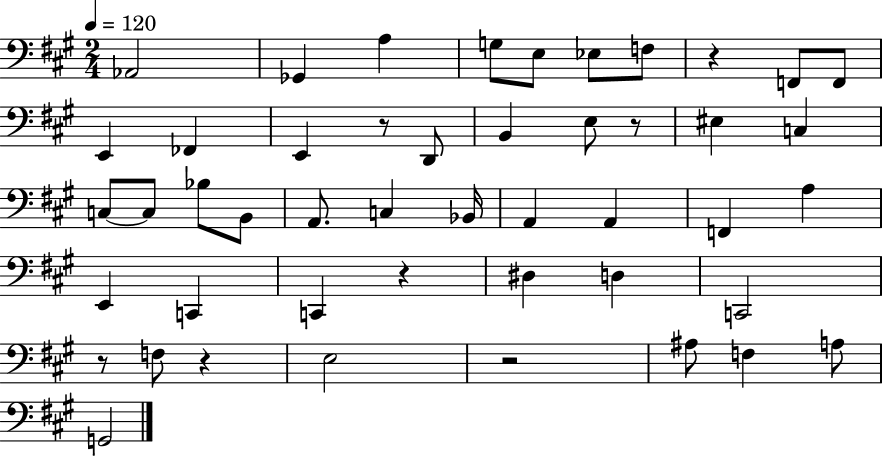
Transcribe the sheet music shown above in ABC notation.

X:1
T:
M:2/4
L:1/8
Q:1/4=120
K:A clef=bass
_A,,4 | _G,,2 A,2 | =G, E, _E, =F, | z2 =F,, =F,, |
E,,2 _F,,2 | E,,2 z D,, | B,,2 E, z | ^E,2 =C,2 |
=C,- =C, _B, =B,, | A,,3/2 =C,2 _B,,/2 | A,,2 A,,2 | =F,,2 A,2 |
E,,2 =C,,2 | =C,,2 z2 | ^D,2 =D,2 | =C,,4 |
z =F, z2 | E,4 | z4 | ^A, =F,2 =A, |
=G,,4 |]